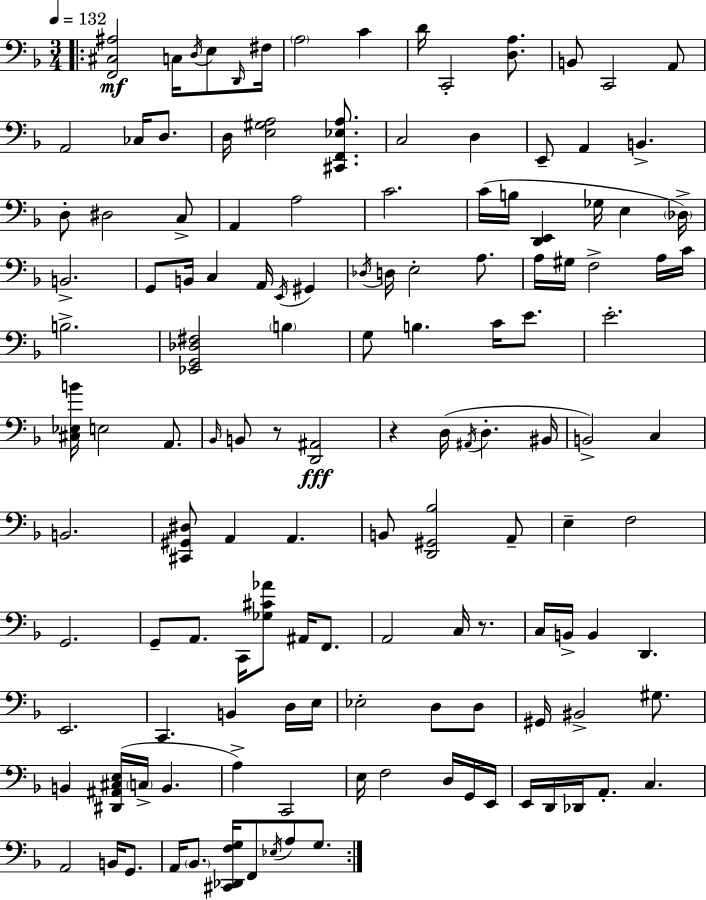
{
  \clef bass
  \numericTimeSignature
  \time 3/4
  \key f \major
  \tempo 4 = 132
  \repeat volta 2 { \bar ".|:" <f, cis ais>2\mf c16 \acciaccatura { d16 } e8 \grace { d,16 } fis16 | \parenthesize a2 c'4 | d'16 c,2-. <d a>8. | b,8 c,2 a,8 | \break a,2 ces16 d8. | d16 <e gis a>2 <cis, f, ees a>8. | c2 d4 | e,8-- a,4 b,4.-> | \break d8-. dis2 c8-> | a,4 a2 | c'2. | c'16( b16 <d, e,>4 ges16 e4 \parenthesize des16->) | \break b,2.-> | g,8 b,16 c4 a,16 \acciaccatura { e,16 } gis,4 | \acciaccatura { des16 } d16 e2-. a8. | a16 gis16 f2-> a16 c'16 | \break b2.-> | <ees, g, des fis>2 \parenthesize b4 | g8 b4. c'16 e'8. | e'2.-. | \break <cis ees b'>16 e2 a,8. | \grace { bes,16 } b,8 r8 <d, ais,>2\fff | r4 d16( \acciaccatura { ais,16 } d4.-. bis,16 | b,2->) c4 | \break b,2. | <cis, gis, dis>8 a,4 a,4. | b,8 <d, gis, bes>2 a,8-- | e4-- f2 | \break g,2. | g,8-- a,8. c,16 <ges cis' aes'>8 ais,16 f,8. | a,2 c16 r8. | c16 b,16-> b,4 d,4. | \break e,2. | c,4. b,4 d16 e16 | ees2-. d8 d8 | gis,16 bis,2-> gis8. | \break b,4 <dis, ais, cis e>16( \parenthesize c16-> b,4. | a4->) c,2 | e16 f2 d16 g,16 e,16 | e,16 d,16 des,16 a,8.-. c4. | \break a,2 b,16 g,8. | a,16 \parenthesize bes,8. <cis, des, f g>16 f,8 \acciaccatura { ees16 } a8 g8. | }
}